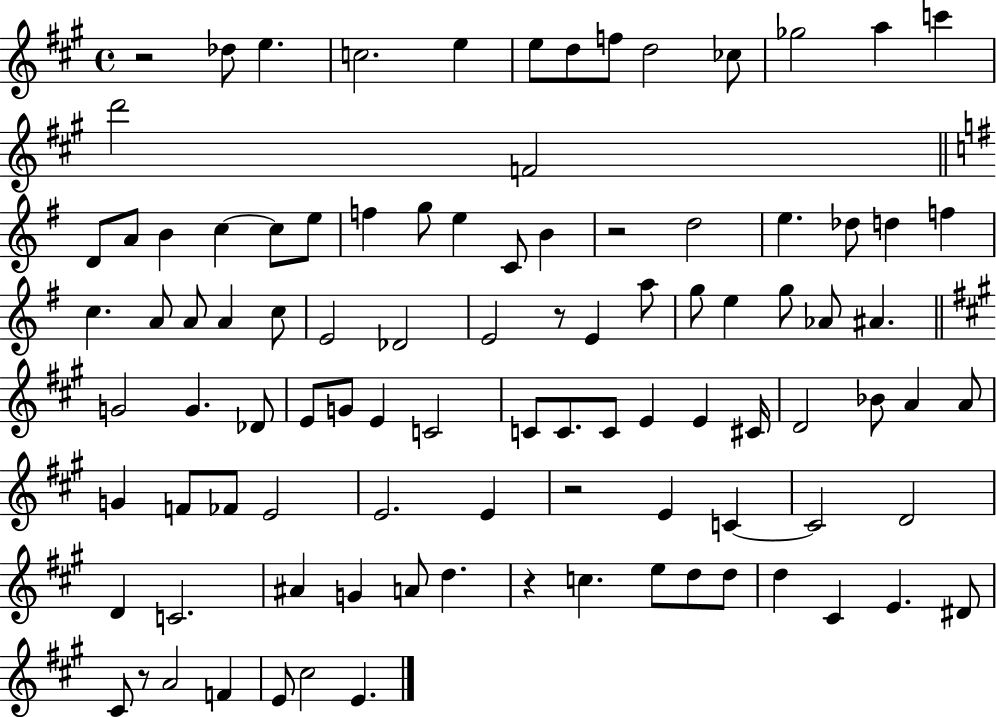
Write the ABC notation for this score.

X:1
T:
M:C
L:1/8
K:A
z4 _d e3 | =c6 e2 | e d =f d4 _c | _g4 a2 =c'2 |
d'4 =F4 ||
K:G
D A B2 c2- c e | =f2 g e2 C B2 | z4 d4 | e3 _d =d2 =f2 |
c3 A A A2 c | E4 _D4 | E4 z E2 a | g e2 g _A ^A3 ||
K:A
=G4 =G3 _D | E =G E2 =C4 | =C =C3/2 =C E2 E2 ^C/2 | D4 _B A2 A |
=G2 =F _F E4 | E6 E2 | z4 E2 =C2- | =C4 D4 |
D2 =C6 | ^A2 =G2 =A d3 | z2 =c3 e d d | d2 C2 E3 ^D |
C z A4 =F2 | E c4 E3 |]